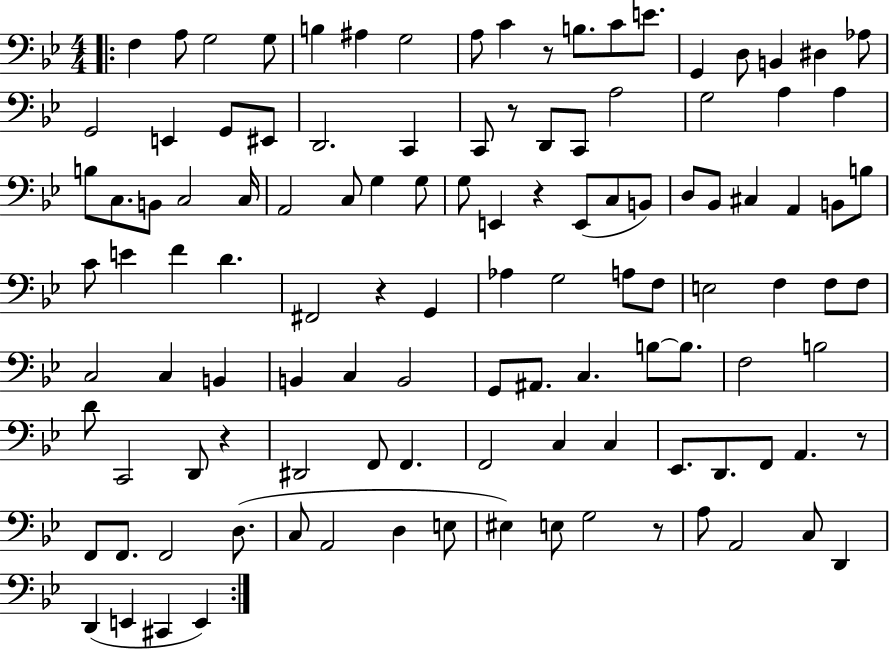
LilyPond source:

{
  \clef bass
  \numericTimeSignature
  \time 4/4
  \key bes \major
  \repeat volta 2 { \bar ".|:" f4 a8 g2 g8 | b4 ais4 g2 | a8 c'4 r8 b8. c'8 e'8. | g,4 d8 b,4 dis4 aes8 | \break g,2 e,4 g,8 eis,8 | d,2. c,4 | c,8 r8 d,8 c,8 a2 | g2 a4 a4 | \break b8 c8. b,8 c2 c16 | a,2 c8 g4 g8 | g8 e,4 r4 e,8( c8 b,8) | d8 bes,8 cis4 a,4 b,8 b8 | \break c'8 e'4 f'4 d'4. | fis,2 r4 g,4 | aes4 g2 a8 f8 | e2 f4 f8 f8 | \break c2 c4 b,4 | b,4 c4 b,2 | g,8 ais,8. c4. b8~ b8. | f2 b2 | \break d'8 c,2 d,8 r4 | dis,2 f,8 f,4. | f,2 c4 c4 | ees,8. d,8. f,8 a,4. r8 | \break f,8 f,8. f,2 d8.( | c8 a,2 d4 e8 | eis4) e8 g2 r8 | a8 a,2 c8 d,4 | \break d,4( e,4 cis,4 e,4) | }
}